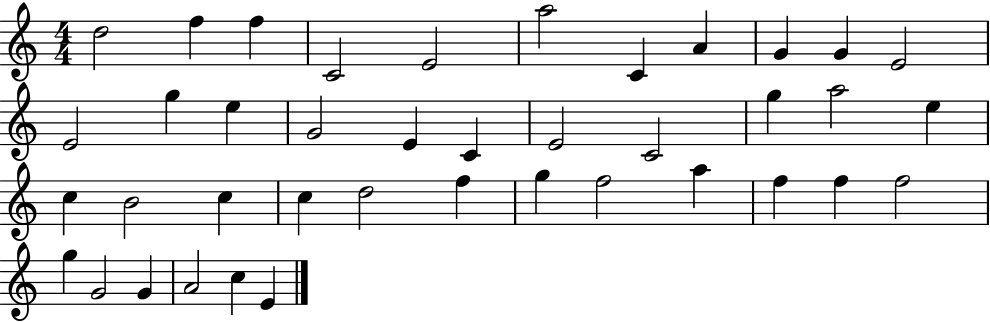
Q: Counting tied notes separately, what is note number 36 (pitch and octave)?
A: G4